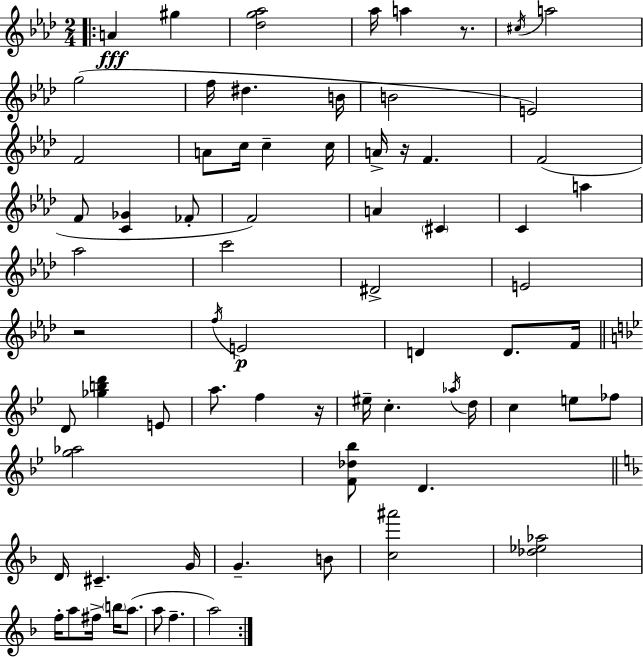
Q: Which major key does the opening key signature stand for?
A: Ab major